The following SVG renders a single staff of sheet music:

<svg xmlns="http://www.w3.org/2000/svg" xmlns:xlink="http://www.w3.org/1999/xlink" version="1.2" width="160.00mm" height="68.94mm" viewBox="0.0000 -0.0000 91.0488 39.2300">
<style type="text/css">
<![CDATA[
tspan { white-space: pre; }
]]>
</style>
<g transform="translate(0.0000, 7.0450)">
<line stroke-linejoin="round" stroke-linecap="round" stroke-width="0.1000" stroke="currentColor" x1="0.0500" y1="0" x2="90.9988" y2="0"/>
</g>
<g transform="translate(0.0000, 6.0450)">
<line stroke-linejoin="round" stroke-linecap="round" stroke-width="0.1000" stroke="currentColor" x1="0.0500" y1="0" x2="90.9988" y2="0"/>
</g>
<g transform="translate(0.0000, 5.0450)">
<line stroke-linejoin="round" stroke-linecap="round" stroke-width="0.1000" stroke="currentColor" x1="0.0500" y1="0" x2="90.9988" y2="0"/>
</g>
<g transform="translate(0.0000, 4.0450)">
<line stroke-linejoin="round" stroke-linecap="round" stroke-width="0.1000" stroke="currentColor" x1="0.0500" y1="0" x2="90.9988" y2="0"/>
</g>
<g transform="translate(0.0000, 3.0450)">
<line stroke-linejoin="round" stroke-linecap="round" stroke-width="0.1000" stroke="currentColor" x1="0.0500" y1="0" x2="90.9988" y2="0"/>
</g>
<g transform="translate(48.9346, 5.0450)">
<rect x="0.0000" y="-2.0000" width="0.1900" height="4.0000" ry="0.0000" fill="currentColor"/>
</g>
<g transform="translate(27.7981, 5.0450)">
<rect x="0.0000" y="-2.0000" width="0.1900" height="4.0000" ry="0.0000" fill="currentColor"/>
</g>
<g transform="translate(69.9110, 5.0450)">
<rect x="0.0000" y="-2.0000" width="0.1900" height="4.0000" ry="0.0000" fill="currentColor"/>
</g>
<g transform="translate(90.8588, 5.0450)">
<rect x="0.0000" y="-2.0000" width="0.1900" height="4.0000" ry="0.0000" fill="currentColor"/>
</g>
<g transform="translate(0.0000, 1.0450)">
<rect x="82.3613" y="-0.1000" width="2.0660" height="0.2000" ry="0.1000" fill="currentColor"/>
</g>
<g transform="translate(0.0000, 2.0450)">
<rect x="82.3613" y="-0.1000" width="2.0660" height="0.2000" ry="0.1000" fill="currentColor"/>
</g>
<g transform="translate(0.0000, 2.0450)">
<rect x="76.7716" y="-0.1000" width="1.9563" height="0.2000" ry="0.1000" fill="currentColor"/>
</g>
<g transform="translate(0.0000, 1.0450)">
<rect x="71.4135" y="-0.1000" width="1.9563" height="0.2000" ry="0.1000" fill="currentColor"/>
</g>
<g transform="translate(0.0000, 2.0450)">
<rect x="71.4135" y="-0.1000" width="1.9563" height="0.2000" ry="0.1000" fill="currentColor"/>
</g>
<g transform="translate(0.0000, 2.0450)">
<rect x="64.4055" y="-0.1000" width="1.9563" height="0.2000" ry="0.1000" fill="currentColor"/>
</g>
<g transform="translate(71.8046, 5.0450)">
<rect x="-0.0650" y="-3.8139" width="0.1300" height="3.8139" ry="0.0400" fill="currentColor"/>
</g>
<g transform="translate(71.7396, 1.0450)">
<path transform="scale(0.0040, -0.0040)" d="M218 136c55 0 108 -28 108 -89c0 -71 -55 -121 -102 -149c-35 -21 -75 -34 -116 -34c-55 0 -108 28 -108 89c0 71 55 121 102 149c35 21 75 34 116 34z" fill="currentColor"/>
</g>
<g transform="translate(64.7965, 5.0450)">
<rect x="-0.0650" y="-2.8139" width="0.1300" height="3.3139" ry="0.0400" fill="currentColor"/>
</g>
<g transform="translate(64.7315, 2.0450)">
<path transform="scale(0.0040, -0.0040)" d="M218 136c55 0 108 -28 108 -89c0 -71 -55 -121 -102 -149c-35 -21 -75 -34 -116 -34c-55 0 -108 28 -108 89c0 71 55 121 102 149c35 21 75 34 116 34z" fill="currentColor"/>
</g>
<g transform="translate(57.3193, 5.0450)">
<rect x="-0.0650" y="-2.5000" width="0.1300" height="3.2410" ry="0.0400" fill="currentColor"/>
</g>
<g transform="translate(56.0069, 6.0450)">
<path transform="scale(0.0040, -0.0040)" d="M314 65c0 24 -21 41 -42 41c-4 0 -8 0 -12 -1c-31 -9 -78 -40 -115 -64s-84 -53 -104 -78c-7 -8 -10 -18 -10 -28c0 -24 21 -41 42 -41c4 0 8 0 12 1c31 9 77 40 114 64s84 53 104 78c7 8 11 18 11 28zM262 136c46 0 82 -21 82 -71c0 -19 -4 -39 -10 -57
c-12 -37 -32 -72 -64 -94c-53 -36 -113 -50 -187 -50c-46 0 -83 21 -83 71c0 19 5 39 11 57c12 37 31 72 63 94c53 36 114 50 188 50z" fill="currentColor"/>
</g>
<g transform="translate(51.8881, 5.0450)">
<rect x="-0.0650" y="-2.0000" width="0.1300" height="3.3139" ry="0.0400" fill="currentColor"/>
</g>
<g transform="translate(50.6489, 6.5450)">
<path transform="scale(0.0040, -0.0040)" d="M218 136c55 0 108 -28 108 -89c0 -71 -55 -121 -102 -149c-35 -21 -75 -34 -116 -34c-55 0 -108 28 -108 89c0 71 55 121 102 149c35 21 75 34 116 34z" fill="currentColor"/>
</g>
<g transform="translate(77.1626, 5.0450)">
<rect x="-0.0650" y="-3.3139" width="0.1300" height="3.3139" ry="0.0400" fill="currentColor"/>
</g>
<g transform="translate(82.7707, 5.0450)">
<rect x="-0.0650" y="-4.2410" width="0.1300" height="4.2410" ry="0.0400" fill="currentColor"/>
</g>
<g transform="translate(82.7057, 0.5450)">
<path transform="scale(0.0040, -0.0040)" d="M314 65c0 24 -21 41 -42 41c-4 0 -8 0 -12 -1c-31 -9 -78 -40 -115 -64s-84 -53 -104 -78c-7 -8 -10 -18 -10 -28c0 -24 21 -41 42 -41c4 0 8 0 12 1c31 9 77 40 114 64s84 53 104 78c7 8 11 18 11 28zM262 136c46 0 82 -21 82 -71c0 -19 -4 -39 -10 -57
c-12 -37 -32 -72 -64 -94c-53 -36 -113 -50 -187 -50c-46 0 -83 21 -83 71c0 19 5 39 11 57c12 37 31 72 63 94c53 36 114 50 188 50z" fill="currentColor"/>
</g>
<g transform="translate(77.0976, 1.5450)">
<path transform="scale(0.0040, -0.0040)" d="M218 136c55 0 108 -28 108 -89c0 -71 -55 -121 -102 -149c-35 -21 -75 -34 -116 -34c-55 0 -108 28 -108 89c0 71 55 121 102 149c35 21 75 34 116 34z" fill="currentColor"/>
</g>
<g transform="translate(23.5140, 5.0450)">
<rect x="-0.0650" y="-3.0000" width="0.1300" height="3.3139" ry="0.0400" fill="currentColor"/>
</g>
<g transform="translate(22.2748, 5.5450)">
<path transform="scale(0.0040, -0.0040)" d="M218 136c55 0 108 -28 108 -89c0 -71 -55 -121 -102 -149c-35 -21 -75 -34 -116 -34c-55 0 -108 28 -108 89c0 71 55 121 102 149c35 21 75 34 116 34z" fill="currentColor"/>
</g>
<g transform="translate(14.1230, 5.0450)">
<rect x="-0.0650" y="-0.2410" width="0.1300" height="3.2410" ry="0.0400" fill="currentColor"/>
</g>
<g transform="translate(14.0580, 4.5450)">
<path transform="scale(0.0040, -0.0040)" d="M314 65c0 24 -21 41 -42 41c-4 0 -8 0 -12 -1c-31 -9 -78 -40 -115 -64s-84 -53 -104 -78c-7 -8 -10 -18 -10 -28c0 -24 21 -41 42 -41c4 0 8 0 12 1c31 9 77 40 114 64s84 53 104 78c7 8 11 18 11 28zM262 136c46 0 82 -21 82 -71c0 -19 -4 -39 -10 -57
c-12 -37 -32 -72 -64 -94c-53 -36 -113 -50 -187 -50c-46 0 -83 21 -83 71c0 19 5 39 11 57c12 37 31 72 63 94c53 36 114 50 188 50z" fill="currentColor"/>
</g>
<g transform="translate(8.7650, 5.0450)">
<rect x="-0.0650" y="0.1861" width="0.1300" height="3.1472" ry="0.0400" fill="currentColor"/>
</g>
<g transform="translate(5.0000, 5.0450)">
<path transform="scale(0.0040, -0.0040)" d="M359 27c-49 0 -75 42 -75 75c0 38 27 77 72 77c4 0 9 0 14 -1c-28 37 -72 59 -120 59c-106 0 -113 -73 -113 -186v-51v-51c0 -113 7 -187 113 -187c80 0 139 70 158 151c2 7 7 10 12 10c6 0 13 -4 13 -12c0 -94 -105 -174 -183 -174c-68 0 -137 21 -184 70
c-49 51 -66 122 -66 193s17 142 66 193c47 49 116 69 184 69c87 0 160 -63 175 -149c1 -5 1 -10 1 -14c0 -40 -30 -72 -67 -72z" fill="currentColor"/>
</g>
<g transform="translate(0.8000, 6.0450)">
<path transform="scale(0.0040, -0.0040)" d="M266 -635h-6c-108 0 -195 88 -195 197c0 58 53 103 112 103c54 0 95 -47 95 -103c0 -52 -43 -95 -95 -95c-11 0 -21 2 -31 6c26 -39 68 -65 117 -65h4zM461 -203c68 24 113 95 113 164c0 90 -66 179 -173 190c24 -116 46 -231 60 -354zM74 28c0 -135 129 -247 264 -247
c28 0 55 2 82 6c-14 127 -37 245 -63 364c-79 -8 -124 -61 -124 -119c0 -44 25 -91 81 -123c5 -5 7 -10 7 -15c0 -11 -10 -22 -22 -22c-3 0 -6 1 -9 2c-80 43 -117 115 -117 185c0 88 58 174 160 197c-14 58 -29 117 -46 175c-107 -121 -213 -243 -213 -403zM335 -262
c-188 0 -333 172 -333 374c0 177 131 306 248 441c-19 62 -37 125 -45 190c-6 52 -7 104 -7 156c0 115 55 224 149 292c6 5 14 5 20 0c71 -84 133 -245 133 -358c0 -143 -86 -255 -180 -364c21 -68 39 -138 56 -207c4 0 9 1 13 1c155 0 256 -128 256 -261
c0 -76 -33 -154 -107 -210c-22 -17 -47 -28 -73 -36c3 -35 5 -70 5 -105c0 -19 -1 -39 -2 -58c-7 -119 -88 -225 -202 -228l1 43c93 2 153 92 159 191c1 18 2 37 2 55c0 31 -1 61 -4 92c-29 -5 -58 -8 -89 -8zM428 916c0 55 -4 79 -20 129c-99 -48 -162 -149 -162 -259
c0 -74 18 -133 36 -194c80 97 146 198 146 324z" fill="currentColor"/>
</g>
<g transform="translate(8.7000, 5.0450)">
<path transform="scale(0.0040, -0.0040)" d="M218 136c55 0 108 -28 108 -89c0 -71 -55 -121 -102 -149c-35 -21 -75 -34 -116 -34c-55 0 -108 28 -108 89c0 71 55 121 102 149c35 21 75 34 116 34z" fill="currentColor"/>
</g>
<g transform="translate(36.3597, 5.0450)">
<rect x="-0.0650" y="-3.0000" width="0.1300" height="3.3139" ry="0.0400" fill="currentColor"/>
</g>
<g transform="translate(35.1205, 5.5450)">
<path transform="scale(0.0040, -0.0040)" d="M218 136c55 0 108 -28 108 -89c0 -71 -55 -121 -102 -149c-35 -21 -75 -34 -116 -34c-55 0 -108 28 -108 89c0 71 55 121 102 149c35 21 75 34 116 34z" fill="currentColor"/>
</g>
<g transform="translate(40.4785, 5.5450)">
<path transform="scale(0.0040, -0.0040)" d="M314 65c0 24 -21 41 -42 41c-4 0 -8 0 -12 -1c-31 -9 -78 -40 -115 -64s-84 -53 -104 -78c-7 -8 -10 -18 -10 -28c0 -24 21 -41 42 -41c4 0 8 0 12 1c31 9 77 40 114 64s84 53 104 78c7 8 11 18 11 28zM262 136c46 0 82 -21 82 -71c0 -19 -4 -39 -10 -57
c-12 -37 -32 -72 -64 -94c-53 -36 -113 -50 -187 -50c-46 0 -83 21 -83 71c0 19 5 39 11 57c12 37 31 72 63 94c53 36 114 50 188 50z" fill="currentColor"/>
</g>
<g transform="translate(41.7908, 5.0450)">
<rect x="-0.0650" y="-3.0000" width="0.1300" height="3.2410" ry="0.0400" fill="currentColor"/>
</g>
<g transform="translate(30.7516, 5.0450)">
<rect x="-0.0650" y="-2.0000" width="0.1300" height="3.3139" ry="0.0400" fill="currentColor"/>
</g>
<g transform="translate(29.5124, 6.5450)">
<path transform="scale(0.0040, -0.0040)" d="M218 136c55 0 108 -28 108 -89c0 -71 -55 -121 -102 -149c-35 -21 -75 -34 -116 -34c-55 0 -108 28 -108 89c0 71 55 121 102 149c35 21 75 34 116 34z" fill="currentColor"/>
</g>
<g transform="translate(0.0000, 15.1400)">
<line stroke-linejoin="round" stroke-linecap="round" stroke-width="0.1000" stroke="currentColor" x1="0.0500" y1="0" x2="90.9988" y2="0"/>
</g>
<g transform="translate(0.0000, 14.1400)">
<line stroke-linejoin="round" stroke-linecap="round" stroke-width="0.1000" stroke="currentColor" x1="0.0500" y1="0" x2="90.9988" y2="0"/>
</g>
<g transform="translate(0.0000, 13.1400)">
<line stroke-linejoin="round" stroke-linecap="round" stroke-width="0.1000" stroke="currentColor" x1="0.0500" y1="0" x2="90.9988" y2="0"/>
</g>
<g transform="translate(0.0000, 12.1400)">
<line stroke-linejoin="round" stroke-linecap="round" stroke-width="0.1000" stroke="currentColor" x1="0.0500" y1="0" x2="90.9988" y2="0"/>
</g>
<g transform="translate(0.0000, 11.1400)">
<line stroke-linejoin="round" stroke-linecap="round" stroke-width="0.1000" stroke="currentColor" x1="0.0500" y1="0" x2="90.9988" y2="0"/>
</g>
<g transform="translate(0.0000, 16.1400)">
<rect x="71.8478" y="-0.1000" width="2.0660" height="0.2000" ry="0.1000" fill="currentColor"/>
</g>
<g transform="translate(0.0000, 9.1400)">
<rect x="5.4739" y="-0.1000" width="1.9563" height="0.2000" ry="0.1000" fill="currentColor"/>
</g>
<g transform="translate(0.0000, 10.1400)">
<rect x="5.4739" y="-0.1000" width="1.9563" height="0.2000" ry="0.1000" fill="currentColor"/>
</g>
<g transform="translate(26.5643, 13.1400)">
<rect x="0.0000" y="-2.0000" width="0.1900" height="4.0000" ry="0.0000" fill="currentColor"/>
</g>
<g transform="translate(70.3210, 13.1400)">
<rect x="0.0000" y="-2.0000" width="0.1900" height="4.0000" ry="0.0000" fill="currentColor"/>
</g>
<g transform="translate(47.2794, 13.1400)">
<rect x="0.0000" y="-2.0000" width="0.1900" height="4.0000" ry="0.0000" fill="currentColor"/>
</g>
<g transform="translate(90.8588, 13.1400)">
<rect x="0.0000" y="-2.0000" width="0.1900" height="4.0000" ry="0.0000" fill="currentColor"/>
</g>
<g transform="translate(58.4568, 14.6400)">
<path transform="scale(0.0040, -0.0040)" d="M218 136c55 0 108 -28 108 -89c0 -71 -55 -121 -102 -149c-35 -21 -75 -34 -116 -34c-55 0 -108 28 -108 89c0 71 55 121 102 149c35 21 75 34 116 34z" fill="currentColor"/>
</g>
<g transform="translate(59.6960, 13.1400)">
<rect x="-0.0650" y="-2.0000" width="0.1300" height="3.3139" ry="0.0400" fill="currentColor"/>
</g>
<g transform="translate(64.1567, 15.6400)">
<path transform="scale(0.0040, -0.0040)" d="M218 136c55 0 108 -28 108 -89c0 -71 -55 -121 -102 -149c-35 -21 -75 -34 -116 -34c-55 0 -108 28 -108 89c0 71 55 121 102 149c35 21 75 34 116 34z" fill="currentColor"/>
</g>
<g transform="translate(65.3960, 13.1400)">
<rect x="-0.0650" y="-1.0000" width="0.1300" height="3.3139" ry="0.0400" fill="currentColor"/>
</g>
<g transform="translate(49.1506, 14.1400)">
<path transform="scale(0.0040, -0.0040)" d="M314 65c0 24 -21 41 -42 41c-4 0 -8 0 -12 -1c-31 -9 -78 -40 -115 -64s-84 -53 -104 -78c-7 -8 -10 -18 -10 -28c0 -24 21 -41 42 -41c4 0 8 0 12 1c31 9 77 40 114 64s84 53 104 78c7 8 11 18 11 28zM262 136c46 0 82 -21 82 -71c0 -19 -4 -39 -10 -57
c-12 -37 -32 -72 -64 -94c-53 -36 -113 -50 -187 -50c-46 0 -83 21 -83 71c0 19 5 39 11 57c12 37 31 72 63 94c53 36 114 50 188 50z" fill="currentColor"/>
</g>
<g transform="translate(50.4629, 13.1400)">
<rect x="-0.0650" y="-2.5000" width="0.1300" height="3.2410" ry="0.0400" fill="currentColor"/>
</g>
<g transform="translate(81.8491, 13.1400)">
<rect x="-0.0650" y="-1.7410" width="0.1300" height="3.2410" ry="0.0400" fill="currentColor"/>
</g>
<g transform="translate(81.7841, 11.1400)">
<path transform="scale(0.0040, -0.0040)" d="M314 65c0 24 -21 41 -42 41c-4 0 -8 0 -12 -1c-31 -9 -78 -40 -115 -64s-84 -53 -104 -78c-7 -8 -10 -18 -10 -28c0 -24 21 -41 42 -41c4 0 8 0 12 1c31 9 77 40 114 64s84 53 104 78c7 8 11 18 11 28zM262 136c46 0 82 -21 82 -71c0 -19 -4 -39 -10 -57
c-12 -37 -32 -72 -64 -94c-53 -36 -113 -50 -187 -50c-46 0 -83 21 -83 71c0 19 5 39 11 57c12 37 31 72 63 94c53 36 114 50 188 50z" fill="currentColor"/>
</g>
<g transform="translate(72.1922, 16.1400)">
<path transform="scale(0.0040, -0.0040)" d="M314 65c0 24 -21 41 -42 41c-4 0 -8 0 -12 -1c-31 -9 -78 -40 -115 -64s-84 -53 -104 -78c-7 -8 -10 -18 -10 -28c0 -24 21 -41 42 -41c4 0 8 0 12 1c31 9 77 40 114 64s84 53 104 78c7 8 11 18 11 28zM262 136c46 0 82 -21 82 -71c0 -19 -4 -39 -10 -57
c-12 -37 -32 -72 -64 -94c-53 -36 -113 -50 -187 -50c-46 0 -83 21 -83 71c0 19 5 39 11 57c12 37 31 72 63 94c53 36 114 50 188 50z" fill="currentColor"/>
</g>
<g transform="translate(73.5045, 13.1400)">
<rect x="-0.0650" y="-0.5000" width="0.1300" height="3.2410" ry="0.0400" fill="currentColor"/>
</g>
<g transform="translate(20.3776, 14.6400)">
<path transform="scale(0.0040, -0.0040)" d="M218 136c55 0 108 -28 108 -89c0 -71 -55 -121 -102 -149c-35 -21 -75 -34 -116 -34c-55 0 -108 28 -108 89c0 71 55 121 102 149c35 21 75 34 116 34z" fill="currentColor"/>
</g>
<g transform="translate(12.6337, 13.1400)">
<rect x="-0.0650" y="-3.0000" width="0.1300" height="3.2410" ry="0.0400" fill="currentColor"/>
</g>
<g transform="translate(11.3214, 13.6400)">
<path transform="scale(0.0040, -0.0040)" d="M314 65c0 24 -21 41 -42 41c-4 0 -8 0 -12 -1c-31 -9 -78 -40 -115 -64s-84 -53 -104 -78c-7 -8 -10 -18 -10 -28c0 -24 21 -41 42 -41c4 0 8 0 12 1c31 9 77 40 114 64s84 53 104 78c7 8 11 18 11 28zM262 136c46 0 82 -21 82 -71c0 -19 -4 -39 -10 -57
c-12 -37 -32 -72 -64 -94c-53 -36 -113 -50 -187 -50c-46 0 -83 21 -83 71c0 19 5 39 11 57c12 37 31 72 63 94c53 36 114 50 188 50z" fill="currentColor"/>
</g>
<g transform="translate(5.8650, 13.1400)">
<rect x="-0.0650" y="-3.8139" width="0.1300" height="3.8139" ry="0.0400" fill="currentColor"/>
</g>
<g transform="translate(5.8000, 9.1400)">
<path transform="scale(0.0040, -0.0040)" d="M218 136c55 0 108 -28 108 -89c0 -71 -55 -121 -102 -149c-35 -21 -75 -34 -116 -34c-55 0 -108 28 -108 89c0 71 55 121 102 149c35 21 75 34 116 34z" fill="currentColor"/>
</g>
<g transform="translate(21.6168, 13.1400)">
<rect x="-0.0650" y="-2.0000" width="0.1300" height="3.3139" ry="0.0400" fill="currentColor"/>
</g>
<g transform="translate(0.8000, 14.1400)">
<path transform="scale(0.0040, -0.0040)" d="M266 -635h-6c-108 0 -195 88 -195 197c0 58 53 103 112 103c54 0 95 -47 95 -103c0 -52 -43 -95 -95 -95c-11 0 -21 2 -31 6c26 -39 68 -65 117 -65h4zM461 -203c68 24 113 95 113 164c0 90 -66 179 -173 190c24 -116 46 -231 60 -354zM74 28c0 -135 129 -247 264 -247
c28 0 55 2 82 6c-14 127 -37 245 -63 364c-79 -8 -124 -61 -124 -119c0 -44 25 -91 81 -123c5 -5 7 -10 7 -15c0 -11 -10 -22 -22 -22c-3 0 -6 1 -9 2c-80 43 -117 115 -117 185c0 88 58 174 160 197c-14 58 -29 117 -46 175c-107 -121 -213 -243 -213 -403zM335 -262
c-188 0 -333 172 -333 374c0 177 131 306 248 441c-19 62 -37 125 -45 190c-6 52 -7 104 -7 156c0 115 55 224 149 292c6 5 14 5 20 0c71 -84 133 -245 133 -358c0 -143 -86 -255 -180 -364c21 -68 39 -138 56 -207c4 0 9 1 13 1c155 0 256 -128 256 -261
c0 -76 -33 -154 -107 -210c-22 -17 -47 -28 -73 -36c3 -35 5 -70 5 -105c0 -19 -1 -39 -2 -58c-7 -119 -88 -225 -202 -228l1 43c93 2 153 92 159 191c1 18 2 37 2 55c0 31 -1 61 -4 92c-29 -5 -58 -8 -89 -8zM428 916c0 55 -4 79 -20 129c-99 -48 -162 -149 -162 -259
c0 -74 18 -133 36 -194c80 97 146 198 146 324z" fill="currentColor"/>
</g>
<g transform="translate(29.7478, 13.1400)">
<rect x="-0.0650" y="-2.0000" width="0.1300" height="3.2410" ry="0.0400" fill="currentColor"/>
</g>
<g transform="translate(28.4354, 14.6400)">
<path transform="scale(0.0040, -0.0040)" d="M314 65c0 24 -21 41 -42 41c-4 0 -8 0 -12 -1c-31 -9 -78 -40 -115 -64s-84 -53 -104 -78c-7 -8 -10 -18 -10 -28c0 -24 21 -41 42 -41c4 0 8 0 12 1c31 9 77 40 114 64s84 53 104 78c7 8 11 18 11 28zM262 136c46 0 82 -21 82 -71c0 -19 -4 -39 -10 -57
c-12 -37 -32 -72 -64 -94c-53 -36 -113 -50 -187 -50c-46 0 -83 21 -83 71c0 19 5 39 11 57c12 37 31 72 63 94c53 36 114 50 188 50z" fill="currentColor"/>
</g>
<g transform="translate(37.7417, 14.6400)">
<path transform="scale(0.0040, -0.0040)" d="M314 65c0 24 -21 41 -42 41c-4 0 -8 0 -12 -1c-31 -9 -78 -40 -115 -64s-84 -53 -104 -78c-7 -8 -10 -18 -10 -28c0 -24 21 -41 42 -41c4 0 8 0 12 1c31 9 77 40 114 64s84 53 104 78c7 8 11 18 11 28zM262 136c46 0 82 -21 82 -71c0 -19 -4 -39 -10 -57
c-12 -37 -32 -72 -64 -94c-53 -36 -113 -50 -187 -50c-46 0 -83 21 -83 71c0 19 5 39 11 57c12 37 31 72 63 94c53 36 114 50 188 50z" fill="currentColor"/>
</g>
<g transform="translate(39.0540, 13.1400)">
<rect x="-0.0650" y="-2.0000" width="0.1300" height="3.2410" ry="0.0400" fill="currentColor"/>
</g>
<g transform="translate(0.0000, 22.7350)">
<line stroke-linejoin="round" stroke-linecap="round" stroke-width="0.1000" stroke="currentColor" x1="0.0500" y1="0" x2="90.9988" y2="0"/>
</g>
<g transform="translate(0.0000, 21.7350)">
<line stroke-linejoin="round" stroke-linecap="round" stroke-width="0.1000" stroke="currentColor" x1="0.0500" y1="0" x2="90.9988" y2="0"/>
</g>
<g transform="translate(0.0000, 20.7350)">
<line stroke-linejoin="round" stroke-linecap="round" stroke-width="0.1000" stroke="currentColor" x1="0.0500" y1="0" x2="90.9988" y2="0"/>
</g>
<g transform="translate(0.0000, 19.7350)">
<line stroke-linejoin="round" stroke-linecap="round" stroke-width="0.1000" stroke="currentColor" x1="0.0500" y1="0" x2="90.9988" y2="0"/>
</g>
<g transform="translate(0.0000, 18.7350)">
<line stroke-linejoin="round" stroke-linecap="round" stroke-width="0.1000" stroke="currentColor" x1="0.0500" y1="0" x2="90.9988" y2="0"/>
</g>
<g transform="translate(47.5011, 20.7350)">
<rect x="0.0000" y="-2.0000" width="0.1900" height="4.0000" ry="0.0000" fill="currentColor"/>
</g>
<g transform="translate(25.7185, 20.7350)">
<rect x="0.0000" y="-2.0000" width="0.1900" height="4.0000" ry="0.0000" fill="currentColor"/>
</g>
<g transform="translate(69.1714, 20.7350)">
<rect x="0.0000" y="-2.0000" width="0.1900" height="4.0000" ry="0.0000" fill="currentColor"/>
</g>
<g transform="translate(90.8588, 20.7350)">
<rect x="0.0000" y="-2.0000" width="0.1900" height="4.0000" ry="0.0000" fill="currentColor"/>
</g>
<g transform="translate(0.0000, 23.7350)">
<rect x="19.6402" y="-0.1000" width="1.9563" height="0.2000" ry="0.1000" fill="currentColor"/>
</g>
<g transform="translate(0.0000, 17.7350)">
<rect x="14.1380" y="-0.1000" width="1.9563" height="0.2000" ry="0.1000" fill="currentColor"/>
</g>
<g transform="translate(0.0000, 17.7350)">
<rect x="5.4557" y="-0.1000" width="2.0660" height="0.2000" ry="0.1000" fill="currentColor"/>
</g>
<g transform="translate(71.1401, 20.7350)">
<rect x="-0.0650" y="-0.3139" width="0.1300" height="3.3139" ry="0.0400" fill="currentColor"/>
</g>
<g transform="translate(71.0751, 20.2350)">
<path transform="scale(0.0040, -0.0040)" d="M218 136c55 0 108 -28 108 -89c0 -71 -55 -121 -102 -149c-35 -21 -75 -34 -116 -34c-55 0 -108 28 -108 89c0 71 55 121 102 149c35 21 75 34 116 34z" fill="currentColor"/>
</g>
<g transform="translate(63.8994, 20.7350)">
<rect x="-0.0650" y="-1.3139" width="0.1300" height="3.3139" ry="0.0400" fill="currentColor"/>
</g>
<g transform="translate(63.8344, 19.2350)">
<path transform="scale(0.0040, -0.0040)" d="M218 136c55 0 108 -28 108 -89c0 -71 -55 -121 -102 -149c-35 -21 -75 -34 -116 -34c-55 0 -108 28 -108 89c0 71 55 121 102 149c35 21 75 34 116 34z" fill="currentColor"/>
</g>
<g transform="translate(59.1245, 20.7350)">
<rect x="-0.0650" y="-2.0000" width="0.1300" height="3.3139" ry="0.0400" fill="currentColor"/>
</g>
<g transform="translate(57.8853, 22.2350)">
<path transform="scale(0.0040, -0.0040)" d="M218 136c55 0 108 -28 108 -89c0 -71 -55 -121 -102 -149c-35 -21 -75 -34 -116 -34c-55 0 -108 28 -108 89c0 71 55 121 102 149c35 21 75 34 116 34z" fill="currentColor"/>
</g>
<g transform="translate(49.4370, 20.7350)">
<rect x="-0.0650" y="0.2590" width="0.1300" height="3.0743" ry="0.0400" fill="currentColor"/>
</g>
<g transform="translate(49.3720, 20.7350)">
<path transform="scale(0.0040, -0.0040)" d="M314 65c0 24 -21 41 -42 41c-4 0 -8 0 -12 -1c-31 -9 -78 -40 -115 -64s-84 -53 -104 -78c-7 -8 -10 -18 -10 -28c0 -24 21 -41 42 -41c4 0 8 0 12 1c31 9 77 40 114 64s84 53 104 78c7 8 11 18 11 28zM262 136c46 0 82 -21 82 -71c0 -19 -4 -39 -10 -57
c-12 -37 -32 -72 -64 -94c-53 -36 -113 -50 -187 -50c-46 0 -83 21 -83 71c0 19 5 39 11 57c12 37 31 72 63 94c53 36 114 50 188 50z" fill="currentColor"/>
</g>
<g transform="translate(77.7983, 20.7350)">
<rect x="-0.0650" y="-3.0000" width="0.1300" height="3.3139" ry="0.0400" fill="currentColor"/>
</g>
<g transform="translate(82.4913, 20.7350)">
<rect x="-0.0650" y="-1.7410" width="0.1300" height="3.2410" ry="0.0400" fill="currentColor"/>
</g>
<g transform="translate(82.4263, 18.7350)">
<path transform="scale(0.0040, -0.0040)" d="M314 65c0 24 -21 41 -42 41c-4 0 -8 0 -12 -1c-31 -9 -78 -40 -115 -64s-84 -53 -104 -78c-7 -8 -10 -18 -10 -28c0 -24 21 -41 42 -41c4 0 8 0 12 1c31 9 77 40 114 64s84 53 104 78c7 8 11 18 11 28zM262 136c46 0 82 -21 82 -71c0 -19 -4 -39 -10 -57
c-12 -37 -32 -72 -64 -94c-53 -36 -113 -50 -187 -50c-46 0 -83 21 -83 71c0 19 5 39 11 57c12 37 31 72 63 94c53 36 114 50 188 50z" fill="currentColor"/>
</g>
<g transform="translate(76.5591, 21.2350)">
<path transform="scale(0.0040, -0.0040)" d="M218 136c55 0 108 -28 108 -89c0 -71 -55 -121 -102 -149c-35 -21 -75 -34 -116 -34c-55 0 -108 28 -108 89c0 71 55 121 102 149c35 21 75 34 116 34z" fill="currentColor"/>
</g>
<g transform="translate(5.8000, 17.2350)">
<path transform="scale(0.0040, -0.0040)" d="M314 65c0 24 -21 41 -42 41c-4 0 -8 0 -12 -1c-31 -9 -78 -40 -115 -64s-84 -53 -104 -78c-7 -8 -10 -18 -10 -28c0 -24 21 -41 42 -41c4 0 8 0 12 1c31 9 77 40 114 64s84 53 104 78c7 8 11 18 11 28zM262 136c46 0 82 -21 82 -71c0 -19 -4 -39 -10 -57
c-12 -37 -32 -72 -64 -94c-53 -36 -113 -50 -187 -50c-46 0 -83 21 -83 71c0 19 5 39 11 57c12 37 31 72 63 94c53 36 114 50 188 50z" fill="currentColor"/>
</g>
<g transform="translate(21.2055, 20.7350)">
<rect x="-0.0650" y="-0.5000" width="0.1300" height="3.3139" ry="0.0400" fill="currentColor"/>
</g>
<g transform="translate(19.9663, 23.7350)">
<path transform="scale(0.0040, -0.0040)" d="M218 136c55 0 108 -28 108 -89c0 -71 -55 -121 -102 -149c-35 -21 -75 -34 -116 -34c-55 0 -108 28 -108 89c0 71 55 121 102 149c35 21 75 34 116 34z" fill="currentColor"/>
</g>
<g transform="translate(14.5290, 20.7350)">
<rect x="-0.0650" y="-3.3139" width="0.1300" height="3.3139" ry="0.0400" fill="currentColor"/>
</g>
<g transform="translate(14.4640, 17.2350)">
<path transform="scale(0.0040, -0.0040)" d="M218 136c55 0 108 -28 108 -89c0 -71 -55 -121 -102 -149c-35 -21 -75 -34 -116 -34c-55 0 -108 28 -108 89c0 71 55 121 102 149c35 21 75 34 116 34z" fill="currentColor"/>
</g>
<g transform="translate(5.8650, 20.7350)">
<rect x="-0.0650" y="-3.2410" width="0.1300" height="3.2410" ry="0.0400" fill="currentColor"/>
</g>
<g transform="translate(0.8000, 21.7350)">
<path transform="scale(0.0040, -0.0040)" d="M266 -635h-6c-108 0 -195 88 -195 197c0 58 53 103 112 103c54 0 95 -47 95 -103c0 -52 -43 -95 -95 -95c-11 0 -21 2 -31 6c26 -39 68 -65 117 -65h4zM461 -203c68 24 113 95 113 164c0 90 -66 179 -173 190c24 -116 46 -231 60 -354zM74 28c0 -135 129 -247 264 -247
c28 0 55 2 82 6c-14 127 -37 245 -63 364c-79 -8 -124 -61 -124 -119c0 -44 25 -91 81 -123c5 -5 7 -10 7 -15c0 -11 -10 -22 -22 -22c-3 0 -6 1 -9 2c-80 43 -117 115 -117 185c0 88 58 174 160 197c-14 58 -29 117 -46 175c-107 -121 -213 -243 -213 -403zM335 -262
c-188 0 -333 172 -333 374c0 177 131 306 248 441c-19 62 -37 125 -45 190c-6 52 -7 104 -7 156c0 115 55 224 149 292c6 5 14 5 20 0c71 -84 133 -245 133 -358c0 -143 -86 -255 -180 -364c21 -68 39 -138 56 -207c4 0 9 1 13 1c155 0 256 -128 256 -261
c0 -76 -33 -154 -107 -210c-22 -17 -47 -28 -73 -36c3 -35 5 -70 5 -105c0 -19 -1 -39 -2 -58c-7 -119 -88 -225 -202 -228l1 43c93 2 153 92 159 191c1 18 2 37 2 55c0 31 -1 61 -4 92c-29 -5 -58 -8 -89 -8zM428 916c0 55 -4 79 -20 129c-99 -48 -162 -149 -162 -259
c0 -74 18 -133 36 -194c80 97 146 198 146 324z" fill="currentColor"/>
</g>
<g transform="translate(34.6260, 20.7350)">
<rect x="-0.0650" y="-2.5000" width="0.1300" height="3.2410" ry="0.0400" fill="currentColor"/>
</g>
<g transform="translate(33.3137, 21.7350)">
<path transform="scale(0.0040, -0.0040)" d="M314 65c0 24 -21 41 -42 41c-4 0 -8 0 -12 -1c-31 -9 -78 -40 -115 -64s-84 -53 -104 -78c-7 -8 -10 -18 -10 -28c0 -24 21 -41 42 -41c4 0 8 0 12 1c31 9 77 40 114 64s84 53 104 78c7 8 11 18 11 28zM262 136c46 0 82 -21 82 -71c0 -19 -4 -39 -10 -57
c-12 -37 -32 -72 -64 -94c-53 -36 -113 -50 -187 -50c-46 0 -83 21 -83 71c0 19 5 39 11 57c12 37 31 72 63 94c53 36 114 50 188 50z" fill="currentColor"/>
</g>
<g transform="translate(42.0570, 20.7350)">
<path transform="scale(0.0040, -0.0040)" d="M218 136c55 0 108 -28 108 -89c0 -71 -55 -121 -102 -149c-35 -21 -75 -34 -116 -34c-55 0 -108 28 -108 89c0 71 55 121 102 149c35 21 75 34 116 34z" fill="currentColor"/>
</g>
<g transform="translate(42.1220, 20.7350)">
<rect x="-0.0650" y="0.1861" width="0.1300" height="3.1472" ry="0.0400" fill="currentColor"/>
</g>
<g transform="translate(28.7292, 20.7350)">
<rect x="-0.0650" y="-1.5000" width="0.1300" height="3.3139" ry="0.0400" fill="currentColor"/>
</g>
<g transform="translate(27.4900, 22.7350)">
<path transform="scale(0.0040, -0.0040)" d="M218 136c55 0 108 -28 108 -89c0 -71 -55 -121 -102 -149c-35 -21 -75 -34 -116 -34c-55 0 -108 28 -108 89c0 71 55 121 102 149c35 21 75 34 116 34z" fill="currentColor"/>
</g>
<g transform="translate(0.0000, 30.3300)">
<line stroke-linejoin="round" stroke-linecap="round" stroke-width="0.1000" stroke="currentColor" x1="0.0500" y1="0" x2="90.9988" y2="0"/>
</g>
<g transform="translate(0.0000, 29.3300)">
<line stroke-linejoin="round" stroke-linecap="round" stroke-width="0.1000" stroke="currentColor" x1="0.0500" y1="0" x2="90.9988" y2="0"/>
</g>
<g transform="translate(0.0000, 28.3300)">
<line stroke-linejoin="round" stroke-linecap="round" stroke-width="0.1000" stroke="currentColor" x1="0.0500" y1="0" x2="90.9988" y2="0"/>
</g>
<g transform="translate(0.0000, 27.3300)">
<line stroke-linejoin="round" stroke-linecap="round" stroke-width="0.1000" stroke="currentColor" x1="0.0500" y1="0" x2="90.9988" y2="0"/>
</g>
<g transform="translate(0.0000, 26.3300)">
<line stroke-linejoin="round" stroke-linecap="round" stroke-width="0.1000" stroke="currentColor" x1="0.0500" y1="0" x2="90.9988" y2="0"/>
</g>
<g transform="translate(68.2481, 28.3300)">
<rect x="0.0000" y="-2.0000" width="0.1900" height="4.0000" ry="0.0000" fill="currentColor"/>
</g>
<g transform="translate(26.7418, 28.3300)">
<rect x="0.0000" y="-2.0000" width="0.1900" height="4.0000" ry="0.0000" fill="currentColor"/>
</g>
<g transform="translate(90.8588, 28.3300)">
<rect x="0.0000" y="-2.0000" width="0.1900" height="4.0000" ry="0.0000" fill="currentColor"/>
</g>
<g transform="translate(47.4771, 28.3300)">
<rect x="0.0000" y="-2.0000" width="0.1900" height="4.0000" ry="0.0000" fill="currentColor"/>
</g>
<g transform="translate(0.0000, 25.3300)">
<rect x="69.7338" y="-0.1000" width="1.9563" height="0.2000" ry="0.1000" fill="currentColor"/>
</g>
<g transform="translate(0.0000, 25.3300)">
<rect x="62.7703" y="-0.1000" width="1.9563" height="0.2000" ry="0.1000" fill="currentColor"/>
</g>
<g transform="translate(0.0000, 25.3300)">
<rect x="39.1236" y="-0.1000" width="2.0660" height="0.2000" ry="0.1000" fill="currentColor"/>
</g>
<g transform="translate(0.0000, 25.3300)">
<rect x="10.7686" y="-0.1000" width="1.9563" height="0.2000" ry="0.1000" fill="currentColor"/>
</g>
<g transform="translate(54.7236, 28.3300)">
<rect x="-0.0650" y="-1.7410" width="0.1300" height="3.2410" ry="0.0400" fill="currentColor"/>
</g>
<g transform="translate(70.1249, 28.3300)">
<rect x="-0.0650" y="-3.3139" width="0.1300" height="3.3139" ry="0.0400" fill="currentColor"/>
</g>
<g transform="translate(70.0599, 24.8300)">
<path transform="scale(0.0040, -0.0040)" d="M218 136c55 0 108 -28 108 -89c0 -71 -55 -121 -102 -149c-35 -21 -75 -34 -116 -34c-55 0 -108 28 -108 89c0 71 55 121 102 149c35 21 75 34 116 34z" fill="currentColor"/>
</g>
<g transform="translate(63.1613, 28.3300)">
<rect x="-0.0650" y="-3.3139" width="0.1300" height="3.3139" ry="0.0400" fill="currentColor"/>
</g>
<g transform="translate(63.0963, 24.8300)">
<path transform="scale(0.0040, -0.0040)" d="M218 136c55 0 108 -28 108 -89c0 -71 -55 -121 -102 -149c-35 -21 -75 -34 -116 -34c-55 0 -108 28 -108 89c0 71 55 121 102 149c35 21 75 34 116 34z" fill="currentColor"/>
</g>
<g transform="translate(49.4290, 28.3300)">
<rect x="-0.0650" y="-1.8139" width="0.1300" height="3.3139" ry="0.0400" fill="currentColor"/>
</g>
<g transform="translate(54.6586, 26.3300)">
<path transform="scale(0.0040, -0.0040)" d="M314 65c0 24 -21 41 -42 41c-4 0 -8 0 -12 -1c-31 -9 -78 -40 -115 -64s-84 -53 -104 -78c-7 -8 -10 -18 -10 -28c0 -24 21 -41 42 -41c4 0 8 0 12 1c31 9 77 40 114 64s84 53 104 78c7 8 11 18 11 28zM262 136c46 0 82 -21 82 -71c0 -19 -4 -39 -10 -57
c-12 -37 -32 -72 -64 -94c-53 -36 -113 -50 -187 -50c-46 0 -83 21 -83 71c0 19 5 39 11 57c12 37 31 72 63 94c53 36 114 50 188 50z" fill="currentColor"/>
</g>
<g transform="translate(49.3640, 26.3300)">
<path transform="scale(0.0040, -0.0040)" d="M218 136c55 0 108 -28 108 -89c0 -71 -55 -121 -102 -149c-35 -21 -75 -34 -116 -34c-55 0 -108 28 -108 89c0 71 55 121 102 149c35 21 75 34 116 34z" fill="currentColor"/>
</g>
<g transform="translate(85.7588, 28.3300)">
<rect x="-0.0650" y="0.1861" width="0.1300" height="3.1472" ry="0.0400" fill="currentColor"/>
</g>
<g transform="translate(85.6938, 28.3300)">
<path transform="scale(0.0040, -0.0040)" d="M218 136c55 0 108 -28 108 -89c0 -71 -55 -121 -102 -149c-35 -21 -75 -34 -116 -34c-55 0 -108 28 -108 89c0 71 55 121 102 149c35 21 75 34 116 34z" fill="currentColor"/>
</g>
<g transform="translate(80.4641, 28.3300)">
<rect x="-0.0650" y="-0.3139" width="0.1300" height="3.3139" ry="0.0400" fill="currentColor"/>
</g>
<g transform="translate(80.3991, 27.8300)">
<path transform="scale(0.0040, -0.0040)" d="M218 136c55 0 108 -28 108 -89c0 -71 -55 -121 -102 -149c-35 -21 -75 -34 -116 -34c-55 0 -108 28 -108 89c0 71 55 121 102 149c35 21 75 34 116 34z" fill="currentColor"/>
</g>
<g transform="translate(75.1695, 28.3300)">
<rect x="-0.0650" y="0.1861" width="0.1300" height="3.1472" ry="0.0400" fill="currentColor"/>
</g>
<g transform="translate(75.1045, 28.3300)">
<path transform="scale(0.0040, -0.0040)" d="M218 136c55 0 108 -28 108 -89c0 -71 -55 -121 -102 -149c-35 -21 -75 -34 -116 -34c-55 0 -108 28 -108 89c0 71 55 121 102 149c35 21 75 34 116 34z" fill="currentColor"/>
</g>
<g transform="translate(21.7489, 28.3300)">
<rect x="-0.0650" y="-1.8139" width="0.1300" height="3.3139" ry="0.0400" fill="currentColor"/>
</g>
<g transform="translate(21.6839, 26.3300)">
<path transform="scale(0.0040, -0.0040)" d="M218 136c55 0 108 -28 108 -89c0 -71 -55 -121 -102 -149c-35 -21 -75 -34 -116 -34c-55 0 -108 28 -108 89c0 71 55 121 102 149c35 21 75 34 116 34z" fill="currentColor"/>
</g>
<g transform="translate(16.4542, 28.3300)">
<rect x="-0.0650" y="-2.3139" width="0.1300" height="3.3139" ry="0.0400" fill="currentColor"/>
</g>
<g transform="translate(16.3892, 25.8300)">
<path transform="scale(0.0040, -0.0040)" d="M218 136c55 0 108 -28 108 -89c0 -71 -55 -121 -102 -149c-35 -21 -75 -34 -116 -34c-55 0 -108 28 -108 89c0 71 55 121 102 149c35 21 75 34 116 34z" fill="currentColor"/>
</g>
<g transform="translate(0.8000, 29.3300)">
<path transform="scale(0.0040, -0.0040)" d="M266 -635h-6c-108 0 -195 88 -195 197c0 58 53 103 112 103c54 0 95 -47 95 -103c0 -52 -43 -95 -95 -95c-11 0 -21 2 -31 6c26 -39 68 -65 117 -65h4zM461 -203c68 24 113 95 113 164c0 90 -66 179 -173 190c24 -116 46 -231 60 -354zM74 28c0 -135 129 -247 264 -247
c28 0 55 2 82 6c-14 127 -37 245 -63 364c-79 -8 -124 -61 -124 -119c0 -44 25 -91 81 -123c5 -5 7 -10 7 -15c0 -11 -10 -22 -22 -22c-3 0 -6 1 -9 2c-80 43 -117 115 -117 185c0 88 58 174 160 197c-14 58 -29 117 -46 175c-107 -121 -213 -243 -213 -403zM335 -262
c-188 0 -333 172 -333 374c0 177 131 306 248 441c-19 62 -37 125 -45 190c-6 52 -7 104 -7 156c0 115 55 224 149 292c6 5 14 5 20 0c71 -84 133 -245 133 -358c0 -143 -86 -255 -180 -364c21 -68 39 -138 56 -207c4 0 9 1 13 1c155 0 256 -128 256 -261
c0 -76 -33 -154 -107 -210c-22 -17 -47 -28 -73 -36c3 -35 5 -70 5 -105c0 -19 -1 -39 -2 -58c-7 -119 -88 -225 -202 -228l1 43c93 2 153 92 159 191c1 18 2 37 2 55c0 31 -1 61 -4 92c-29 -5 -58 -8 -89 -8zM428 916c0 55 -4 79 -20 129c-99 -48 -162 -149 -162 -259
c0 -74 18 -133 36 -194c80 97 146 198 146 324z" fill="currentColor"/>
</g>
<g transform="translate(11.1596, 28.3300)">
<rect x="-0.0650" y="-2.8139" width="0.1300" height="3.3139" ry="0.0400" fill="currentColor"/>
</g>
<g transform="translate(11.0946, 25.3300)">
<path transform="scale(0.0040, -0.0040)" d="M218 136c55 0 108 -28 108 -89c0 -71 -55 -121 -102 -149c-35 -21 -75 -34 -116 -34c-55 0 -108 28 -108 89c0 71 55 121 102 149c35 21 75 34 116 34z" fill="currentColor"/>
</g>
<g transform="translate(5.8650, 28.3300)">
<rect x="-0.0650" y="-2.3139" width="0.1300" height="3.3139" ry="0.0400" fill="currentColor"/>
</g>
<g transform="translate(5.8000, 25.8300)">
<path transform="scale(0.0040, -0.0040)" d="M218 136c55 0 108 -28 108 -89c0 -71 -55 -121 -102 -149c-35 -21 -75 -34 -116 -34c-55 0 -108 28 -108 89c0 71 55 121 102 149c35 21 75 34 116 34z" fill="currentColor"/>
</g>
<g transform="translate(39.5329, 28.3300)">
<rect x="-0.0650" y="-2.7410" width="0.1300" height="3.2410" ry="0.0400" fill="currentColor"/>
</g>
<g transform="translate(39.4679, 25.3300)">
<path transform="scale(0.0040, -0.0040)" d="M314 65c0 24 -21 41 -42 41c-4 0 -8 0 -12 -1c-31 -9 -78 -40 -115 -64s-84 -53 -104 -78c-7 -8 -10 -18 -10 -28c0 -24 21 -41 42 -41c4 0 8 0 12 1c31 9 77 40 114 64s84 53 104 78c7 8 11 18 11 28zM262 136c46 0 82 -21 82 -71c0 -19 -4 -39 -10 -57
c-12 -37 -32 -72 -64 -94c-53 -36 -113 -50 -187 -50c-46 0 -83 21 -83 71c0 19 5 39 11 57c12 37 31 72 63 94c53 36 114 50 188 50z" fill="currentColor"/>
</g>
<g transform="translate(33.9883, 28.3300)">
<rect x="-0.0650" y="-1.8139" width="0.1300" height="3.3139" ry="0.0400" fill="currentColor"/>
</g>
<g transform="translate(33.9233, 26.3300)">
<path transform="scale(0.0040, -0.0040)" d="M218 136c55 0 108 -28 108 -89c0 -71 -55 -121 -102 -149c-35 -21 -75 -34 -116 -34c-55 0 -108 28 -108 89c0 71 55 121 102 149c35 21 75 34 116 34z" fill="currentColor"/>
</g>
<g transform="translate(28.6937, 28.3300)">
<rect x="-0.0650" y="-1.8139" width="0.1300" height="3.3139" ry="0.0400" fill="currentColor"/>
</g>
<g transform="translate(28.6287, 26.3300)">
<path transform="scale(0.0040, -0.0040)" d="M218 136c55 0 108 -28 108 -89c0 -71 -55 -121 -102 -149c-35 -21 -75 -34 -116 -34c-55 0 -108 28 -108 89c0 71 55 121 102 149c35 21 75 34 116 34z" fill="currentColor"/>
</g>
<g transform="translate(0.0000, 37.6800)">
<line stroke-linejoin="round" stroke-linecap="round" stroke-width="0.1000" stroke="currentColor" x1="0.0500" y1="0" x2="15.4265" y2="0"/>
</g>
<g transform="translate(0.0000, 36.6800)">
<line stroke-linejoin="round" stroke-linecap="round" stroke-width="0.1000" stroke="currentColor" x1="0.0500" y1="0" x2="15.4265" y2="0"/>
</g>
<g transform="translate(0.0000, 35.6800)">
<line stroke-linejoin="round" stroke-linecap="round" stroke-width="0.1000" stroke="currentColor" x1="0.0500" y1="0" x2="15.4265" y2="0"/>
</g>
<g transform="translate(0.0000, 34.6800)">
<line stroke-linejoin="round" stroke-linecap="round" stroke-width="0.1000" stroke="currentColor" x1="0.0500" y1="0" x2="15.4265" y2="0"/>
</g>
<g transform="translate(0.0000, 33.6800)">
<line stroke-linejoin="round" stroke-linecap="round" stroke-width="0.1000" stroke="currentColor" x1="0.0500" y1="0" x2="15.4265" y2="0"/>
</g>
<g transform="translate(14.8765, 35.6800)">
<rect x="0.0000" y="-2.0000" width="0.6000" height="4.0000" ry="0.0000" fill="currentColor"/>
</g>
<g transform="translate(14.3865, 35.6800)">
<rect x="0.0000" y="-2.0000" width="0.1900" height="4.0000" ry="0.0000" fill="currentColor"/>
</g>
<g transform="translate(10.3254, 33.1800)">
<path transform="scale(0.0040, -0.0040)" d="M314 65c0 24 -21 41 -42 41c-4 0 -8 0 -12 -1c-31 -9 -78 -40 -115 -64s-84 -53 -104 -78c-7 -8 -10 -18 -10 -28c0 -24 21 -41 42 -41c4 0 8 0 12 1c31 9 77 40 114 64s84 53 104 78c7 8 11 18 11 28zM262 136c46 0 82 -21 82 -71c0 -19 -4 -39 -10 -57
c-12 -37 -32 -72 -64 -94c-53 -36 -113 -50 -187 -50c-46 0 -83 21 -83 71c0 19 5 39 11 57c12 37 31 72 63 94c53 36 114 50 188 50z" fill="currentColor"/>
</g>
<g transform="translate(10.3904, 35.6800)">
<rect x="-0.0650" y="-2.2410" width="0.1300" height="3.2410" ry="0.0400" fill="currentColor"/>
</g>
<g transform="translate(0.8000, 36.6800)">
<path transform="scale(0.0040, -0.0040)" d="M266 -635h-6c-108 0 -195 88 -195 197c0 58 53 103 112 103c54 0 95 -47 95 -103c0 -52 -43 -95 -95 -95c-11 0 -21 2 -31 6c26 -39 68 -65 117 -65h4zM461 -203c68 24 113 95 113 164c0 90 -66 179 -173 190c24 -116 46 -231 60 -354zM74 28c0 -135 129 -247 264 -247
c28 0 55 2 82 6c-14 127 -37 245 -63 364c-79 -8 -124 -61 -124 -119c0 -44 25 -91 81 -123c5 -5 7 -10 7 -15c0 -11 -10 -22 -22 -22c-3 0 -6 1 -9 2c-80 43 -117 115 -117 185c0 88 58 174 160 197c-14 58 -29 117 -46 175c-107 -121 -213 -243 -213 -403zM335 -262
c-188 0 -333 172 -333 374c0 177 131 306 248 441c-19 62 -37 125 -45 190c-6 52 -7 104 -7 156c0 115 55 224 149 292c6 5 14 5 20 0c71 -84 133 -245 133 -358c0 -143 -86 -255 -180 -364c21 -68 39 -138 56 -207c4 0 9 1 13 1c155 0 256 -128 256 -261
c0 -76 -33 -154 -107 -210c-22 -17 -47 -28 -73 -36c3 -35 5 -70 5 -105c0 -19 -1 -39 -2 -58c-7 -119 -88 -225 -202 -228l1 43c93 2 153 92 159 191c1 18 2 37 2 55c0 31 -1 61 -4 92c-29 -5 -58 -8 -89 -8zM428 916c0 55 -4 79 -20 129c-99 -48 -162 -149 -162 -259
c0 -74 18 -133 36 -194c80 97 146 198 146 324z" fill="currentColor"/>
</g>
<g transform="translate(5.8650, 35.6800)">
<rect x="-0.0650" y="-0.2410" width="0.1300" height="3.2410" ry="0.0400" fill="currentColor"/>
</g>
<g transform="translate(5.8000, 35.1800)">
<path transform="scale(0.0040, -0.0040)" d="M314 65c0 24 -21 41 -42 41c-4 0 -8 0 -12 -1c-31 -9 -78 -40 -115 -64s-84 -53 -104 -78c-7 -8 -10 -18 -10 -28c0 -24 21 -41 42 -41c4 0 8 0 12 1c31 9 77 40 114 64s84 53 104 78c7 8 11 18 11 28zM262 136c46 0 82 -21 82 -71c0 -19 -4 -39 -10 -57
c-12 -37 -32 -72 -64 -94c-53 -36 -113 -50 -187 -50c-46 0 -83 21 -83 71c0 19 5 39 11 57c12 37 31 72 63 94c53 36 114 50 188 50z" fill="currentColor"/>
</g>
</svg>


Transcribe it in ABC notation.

X:1
T:
M:C
L:1/8
K:C
B2 c4 A2 | F2 A2 A4 | F2 G4 a2 | c'2 b2 d'4 |
c'2 A4 F2 | F4 F4 | G4 F2 D2 | C4 f4 |
b4 b2 C2 | E2 G4 B2 | B4 F2 e2 | c2 A2 f4 |
g2 a2 g2 f2 | f2 f2 a4 | f2 f4 b2 | b2 B2 c2 B2 |
c4 g4 |]